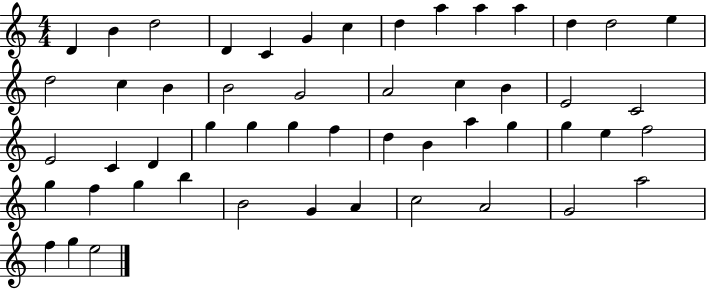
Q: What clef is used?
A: treble